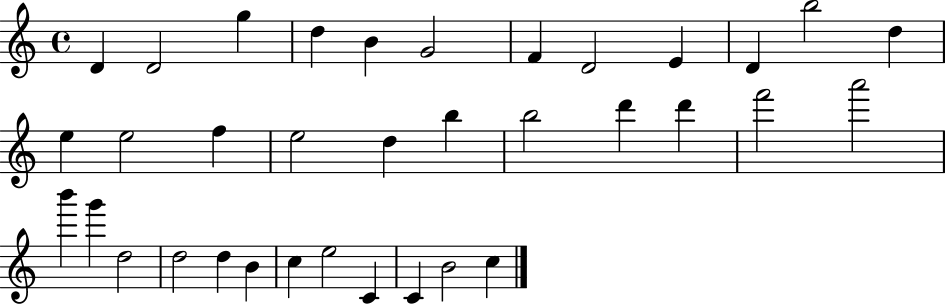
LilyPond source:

{
  \clef treble
  \time 4/4
  \defaultTimeSignature
  \key c \major
  d'4 d'2 g''4 | d''4 b'4 g'2 | f'4 d'2 e'4 | d'4 b''2 d''4 | \break e''4 e''2 f''4 | e''2 d''4 b''4 | b''2 d'''4 d'''4 | f'''2 a'''2 | \break b'''4 g'''4 d''2 | d''2 d''4 b'4 | c''4 e''2 c'4 | c'4 b'2 c''4 | \break \bar "|."
}